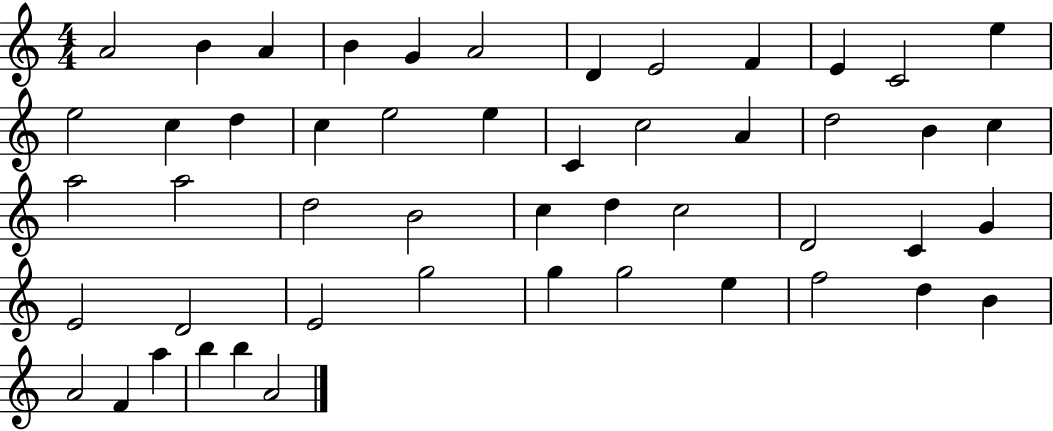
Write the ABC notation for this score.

X:1
T:
M:4/4
L:1/8
K:C
A4 B2 A2 | B2 G2 A4 | D2 E4 F2 | E2 C4 e2 |
e4 c2 d2 | c2 e4 e2 | C2 c4 A2 | d4 B2 c2 |
a4 a4 | d4 B4 | c2 d2 c4 | D4 C2 G2 |
E4 D4 | E4 g4 | g2 g4 e2 | f4 d2 B2 |
A4 F2 a2 | b2 b2 A4 |]